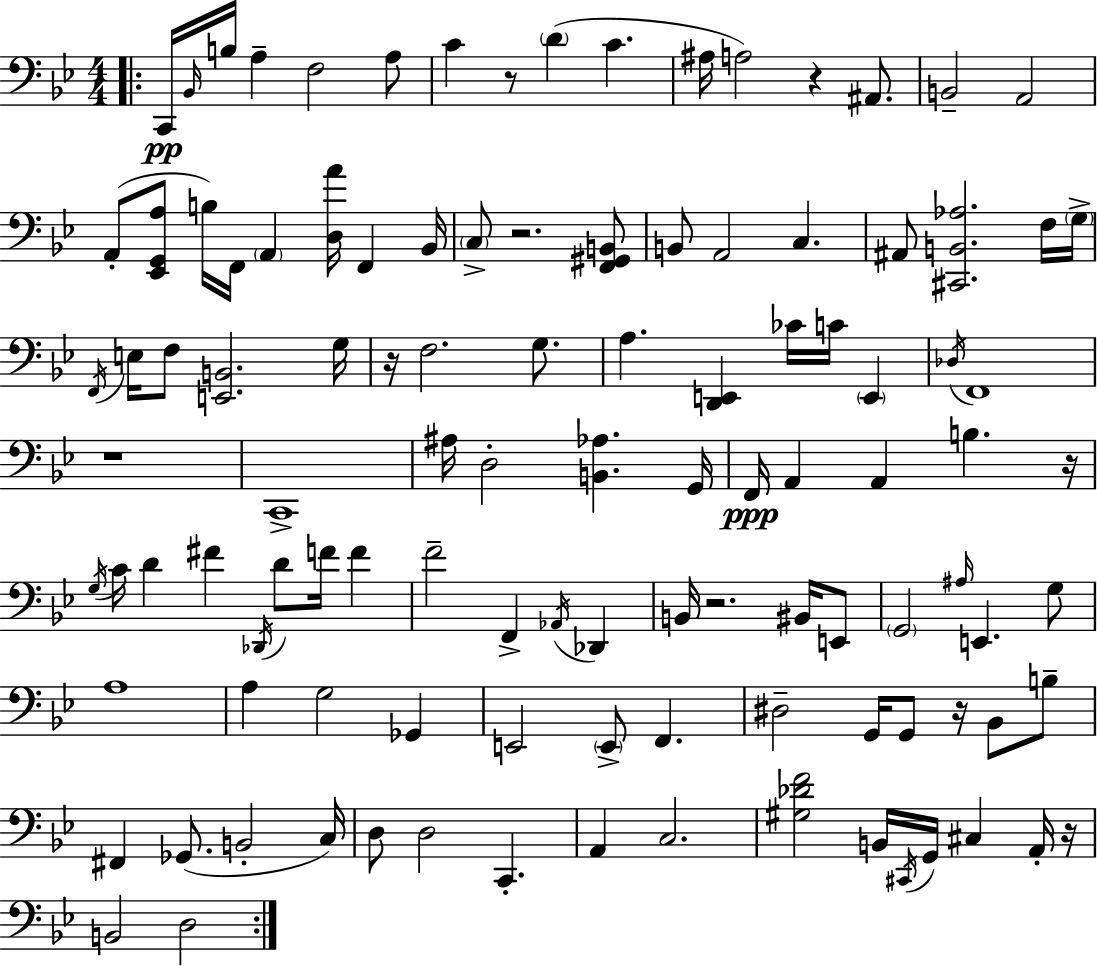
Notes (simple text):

C2/s {Bb2/s} B3/s A3/q F3/h A3/e C4/q R/e D4/q C4/q. A#3/s A3/h R/q A#2/e. B2/h A2/h A2/e [Eb2,G2,A3]/e B3/s F2/s A2/q [D3,A4]/s F2/q Bb2/s C3/e R/h. [F2,G#2,B2]/e B2/e A2/h C3/q. A#2/e [C#2,B2,Ab3]/h. F3/s G3/s {F2/s} E3/s F3/e [E2,B2]/h. G3/s R/s F3/h. G3/e. A3/q. [D2,E2]/q Cb4/s C4/s E2/q {Db3/s} F2/w R/w C2/w A#3/s D3/h [B2,Ab3]/q. G2/s F2/s A2/q A2/q B3/q. R/s {G3/s} C4/s D4/q F#4/q {Db2/s} D4/e F4/s F4/q F4/h F2/q {Ab2/s} Db2/q B2/s R/h. B#2/s E2/e G2/h {A#3/s} E2/q. G3/e A3/w A3/q G3/h Gb2/q E2/h E2/e F2/q. D#3/h G2/s G2/e R/s Bb2/e B3/e F#2/q Gb2/e. B2/h C3/s D3/e D3/h C2/q. A2/q C3/h. [G#3,Db4,F4]/h B2/s {C#2/s} G2/s C#3/q A2/s R/s B2/h D3/h